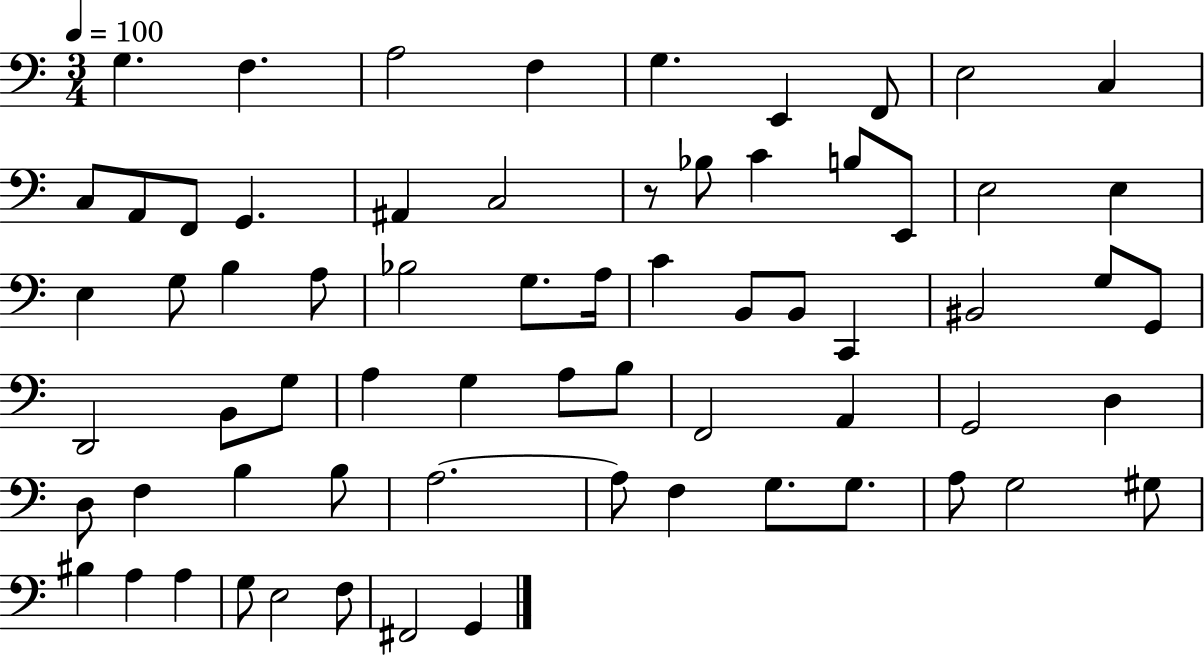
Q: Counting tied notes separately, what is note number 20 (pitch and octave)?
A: E3